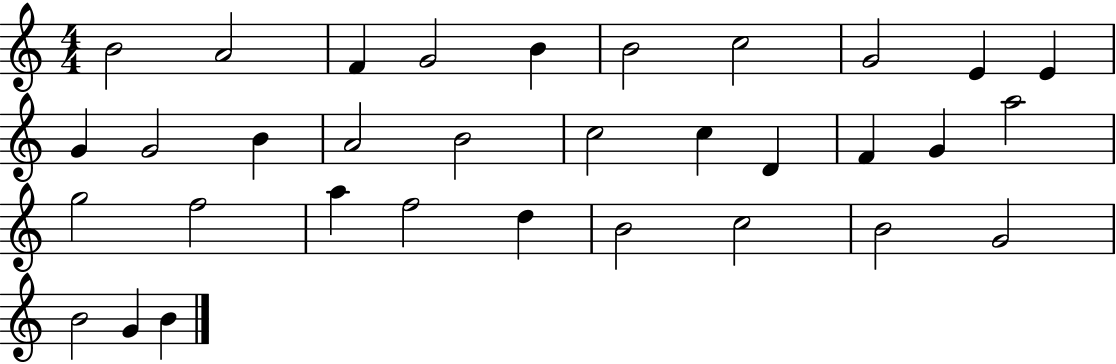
{
  \clef treble
  \numericTimeSignature
  \time 4/4
  \key c \major
  b'2 a'2 | f'4 g'2 b'4 | b'2 c''2 | g'2 e'4 e'4 | \break g'4 g'2 b'4 | a'2 b'2 | c''2 c''4 d'4 | f'4 g'4 a''2 | \break g''2 f''2 | a''4 f''2 d''4 | b'2 c''2 | b'2 g'2 | \break b'2 g'4 b'4 | \bar "|."
}